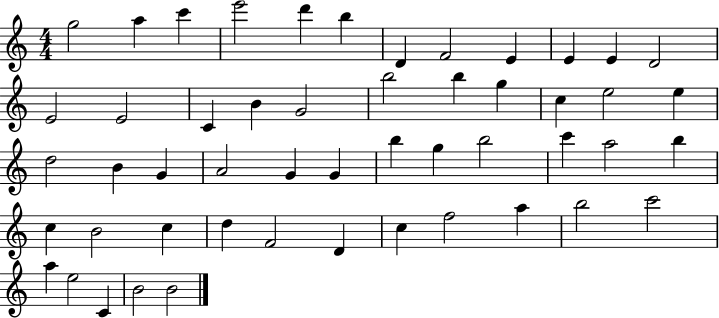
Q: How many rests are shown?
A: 0